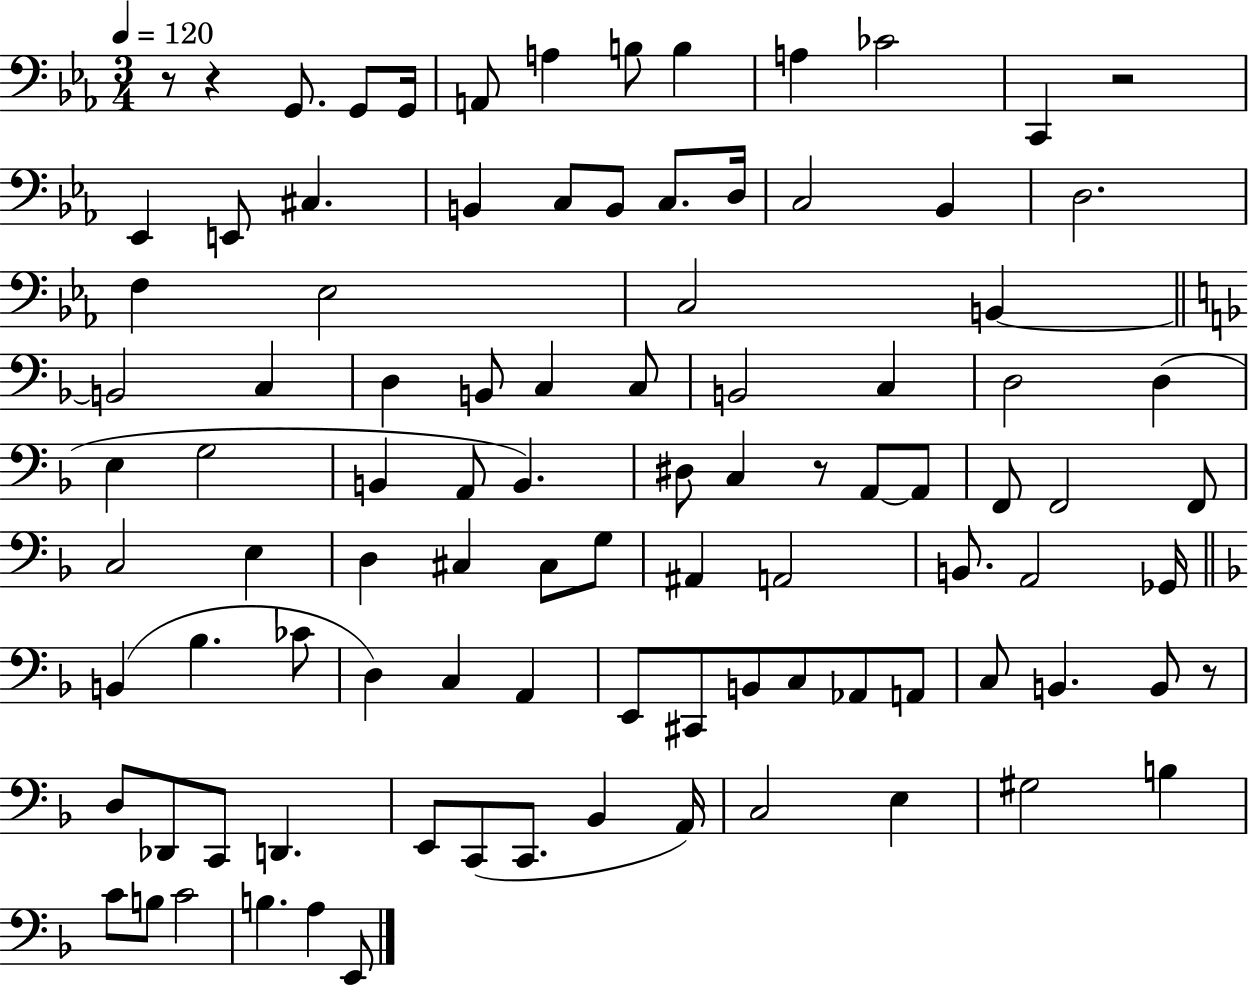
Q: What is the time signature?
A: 3/4